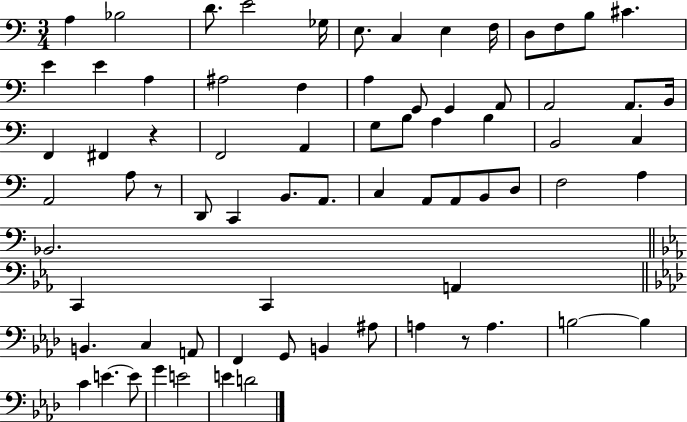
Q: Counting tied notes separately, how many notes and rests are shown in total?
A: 73